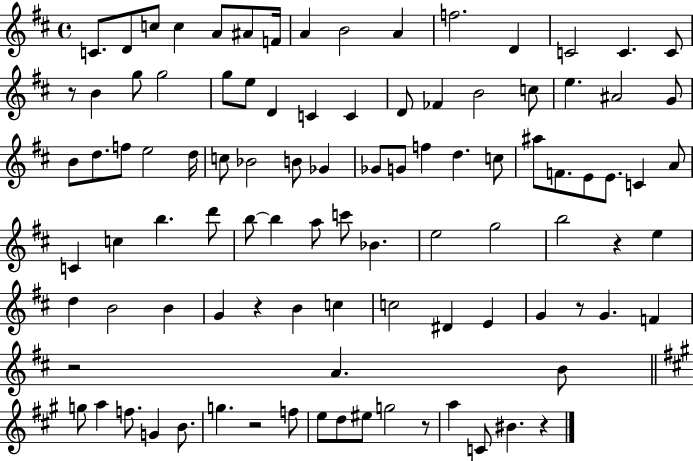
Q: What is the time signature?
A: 4/4